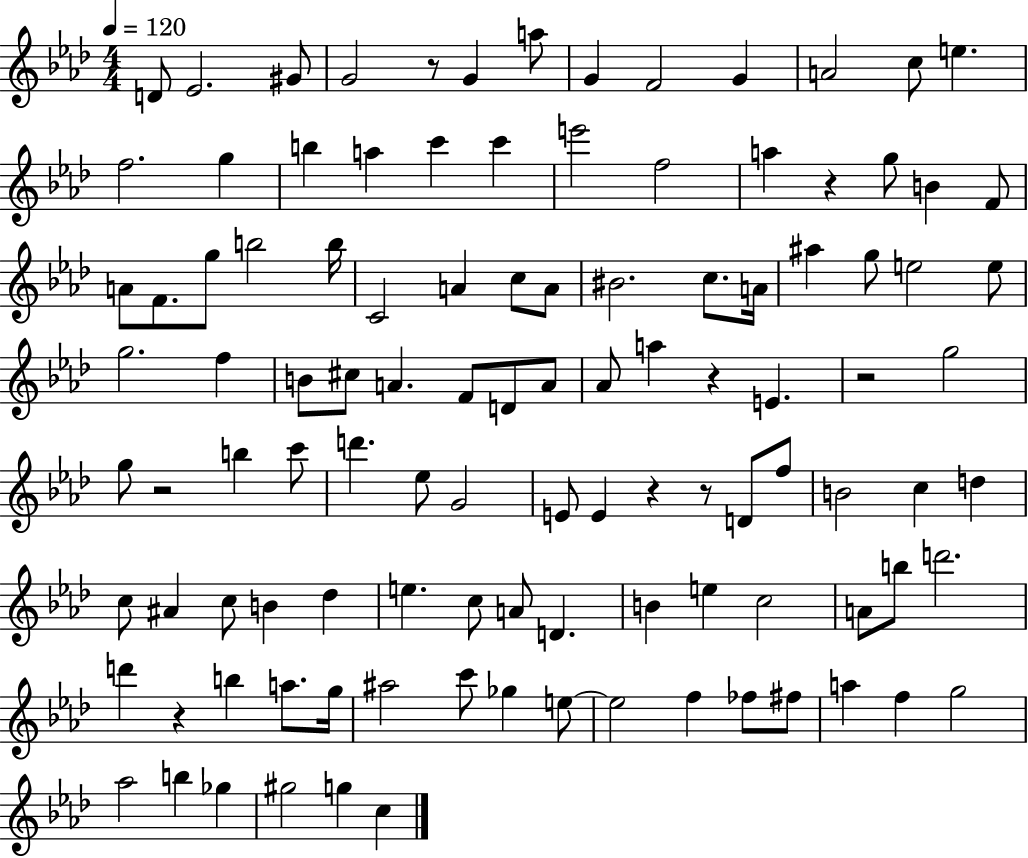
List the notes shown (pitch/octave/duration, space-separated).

D4/e Eb4/h. G#4/e G4/h R/e G4/q A5/e G4/q F4/h G4/q A4/h C5/e E5/q. F5/h. G5/q B5/q A5/q C6/q C6/q E6/h F5/h A5/q R/q G5/e B4/q F4/e A4/e F4/e. G5/e B5/h B5/s C4/h A4/q C5/e A4/e B#4/h. C5/e. A4/s A#5/q G5/e E5/h E5/e G5/h. F5/q B4/e C#5/e A4/q. F4/e D4/e A4/e Ab4/e A5/q R/q E4/q. R/h G5/h G5/e R/h B5/q C6/e D6/q. Eb5/e G4/h E4/e E4/q R/q R/e D4/e F5/e B4/h C5/q D5/q C5/e A#4/q C5/e B4/q Db5/q E5/q. C5/e A4/e D4/q. B4/q E5/q C5/h A4/e B5/e D6/h. D6/q R/q B5/q A5/e. G5/s A#5/h C6/e Gb5/q E5/e E5/h F5/q Fb5/e F#5/e A5/q F5/q G5/h Ab5/h B5/q Gb5/q G#5/h G5/q C5/q